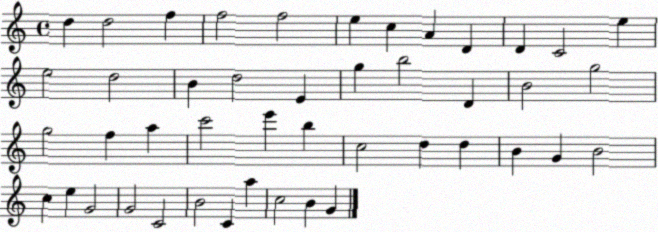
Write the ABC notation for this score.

X:1
T:
M:C
L:1/8
K:C
d2 d4 f2 | f4 f4 | e2 c2 A2 D2 | D2 C4 e2 |
e4 d4 | B2 d4 E2 | g2 b4 D2 | B4 g4 |
g4 f2 a2 | c'4 e'2 b2 | c4 d2 d2 | B2 G2 B4 |
c2 e2 G4 | G4 C4 | B4 C2 a2 | c4 B2 G2 |]